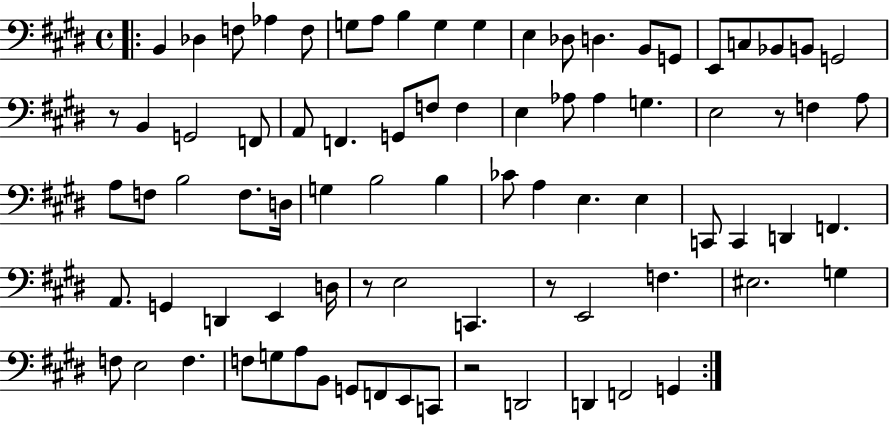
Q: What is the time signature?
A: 4/4